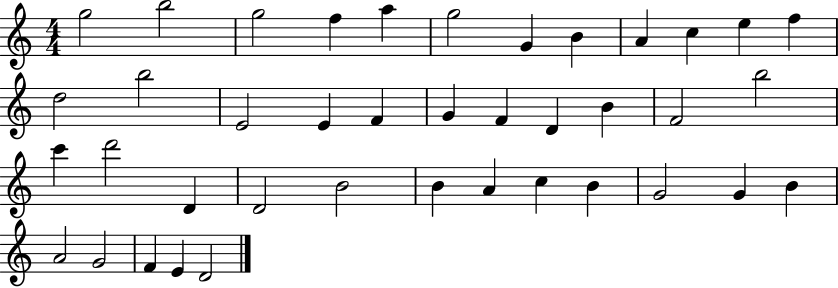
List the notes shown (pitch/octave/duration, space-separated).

G5/h B5/h G5/h F5/q A5/q G5/h G4/q B4/q A4/q C5/q E5/q F5/q D5/h B5/h E4/h E4/q F4/q G4/q F4/q D4/q B4/q F4/h B5/h C6/q D6/h D4/q D4/h B4/h B4/q A4/q C5/q B4/q G4/h G4/q B4/q A4/h G4/h F4/q E4/q D4/h